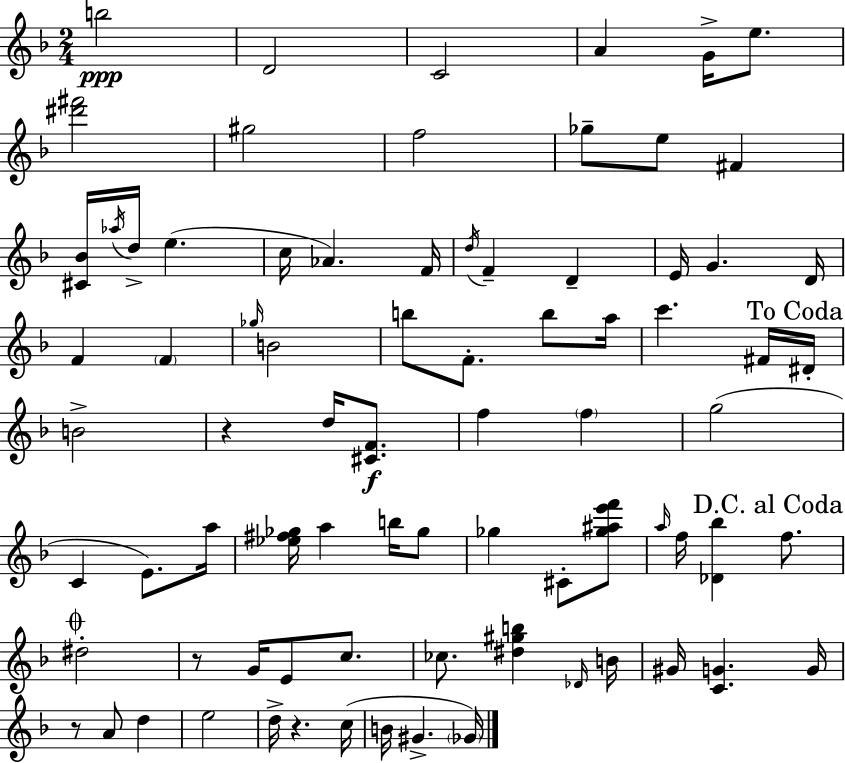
{
  \clef treble
  \numericTimeSignature
  \time 2/4
  \key d \minor
  b''2\ppp | d'2 | c'2 | a'4 g'16-> e''8. | \break <dis''' fis'''>2 | gis''2 | f''2 | ges''8-- e''8 fis'4 | \break <cis' bes'>16 \acciaccatura { aes''16 } d''16-> e''4.( | c''16 aes'4.) f'16 | \acciaccatura { d''16 } f'4-- d'4-- | e'16 g'4. d'16 | \break f'4 \parenthesize f'4 | \grace { ges''16 } b'2 | b''8 f'8.-. b''8 a''16 | c'''4. fis'16 dis'16-. | \break \once \override Score.RehearsalMark.break-visibility = #begin-of-line-invisible \once \override Score.RehearsalMark.self-alignment-X = #RIGHT \mark "To Coda" b'2-> | r4 d''16 <cis' f'>8.\f | f''4 \parenthesize f''4 | g''2( | \break c'4 e'8.) a''16 | <ees'' fis'' ges''>16 a''4 b''16 ges''8 | ges''4 cis'8-. <ges'' ais'' e''' f'''>8 | \grace { a''16 } f''16 <des' bes''>4 f''8. | \break \once \override Score.RehearsalMark.break-visibility = #begin-of-line-invisible \once \override Score.RehearsalMark.self-alignment-X = #RIGHT \mark "D.C. al Coda" <>^\markup { \musicglyph "scripts.coda" } dis''2-. | r8 g'16 e'8 c''8. | ces''8. <dis'' gis'' b''>4 \grace { des'16 } b'16 | gis'16 <c' g'>4. g'16 | \break r8 a'8 d''4 | e''2 | d''16-> r4. c''16( | b'16 gis'4.-> \parenthesize ges'16) | \break \bar "|."
}